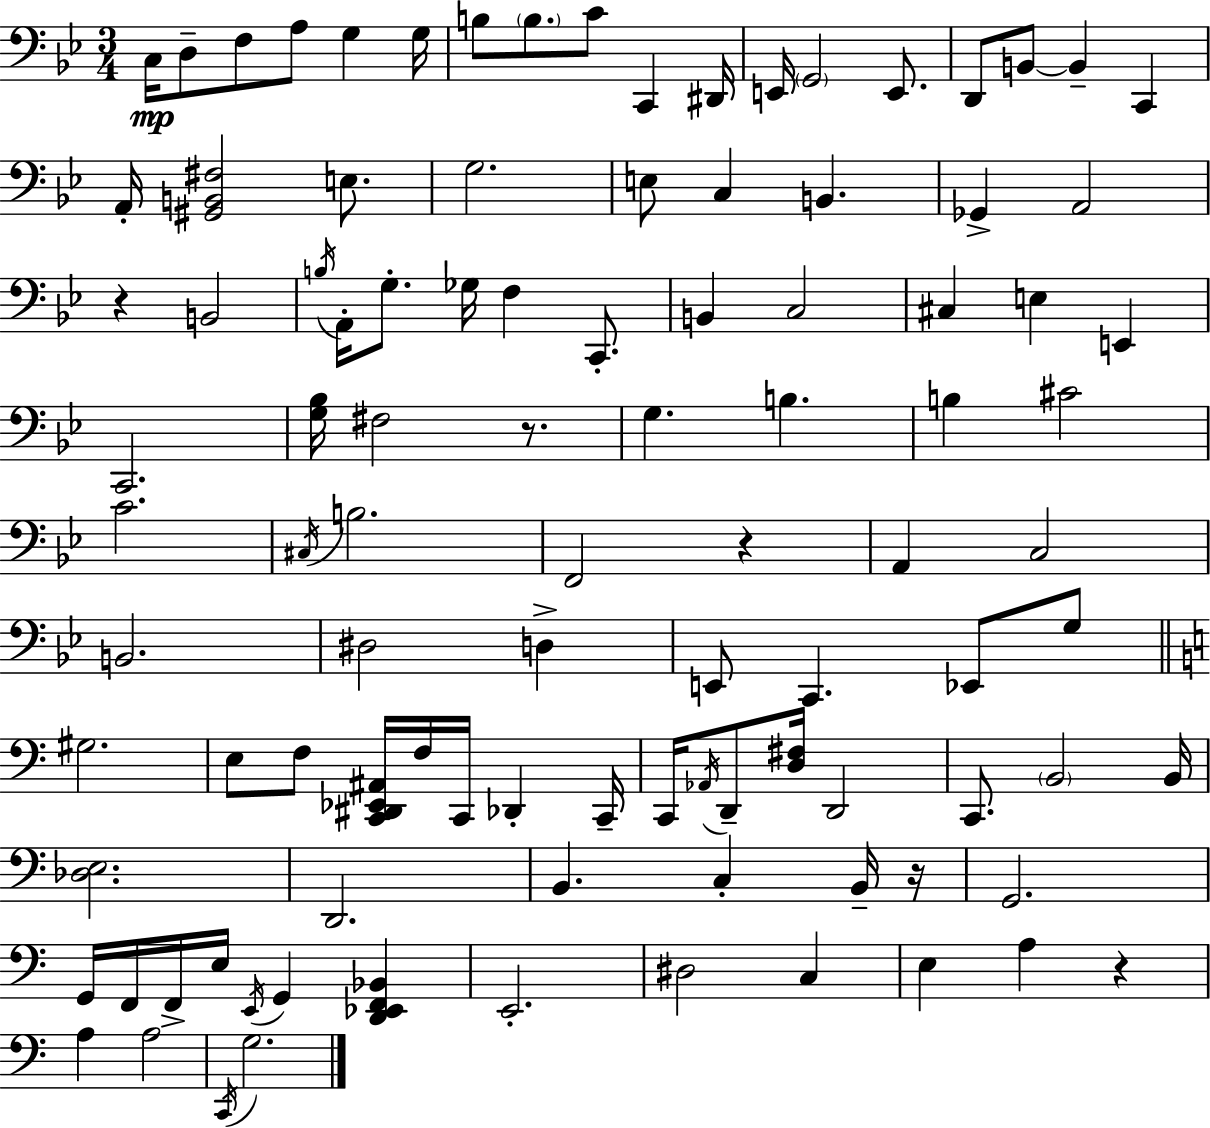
X:1
T:
M:3/4
L:1/8
K:Bb clef=bass
!mp!C,/2 !tenuto!D, F, A, G,2 G,/2 | =B, =B,3/2 C C,,2 ^D,,/2 | =E,,/2 G,,4 =E,,3/2 | D,, =B,,- !tenuto!=B,,2 C,,2 |
.A,,/2 [^G,,=B,,^F,]4 =E,3/2 | G,6 | =E, C,2 =B,,3 | !accent!_G,,2 A,,4 |
z2 =B,,4 | {/=B,/2} .A,,/2 .G,3/2 _G,/2 F,2 .C,,3/2 | =B,,2 C,4 | ^C,2 =E,2 =E,,2 |
C,,6 | [G,B,]/2 ^F,4 z3/2 | G,3 =B,3 | =B,2 ^C4 |
C6 | {/^C,/2} =B,6 | F,,4 z2 | A,,2 C,4 |
=B,,6 | ^D,4 !accent!=D,2 | =E,, C,,3 _E,, G, ||
K:C clef=bass
^G,6 | E, F, [C,,^D,,_E,,^A,,]/2 F,/2 C,,/2 ._D,,2 !tenuto!C,,/2 | C,,/2 {/_A,,/2} !tenuto!D,, [D,^F,]/2 D,,4 | C,,3/2 B,,4 B,,/2 |
[_D,E,]6 | D,,6 | B,,3 .C,2 !tenuto!B,,/2 z/2 | G,,6 |
G,,/2 F,,/2 !accent!F,,/2 E,/2 {/E,,/2} G,,2 [D,,_E,,F,,_B,,]2 | .E,,6 | ^D,4 C,2 | E,2 A,2 z2 |
A,2 A,4 | {/C,,/2} G,6 |]